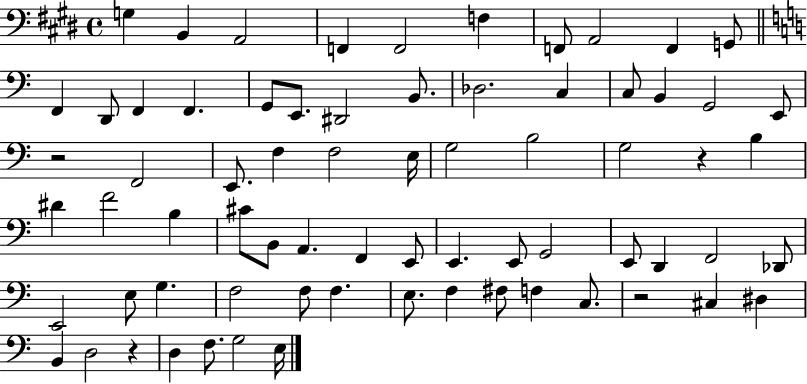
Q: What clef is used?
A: bass